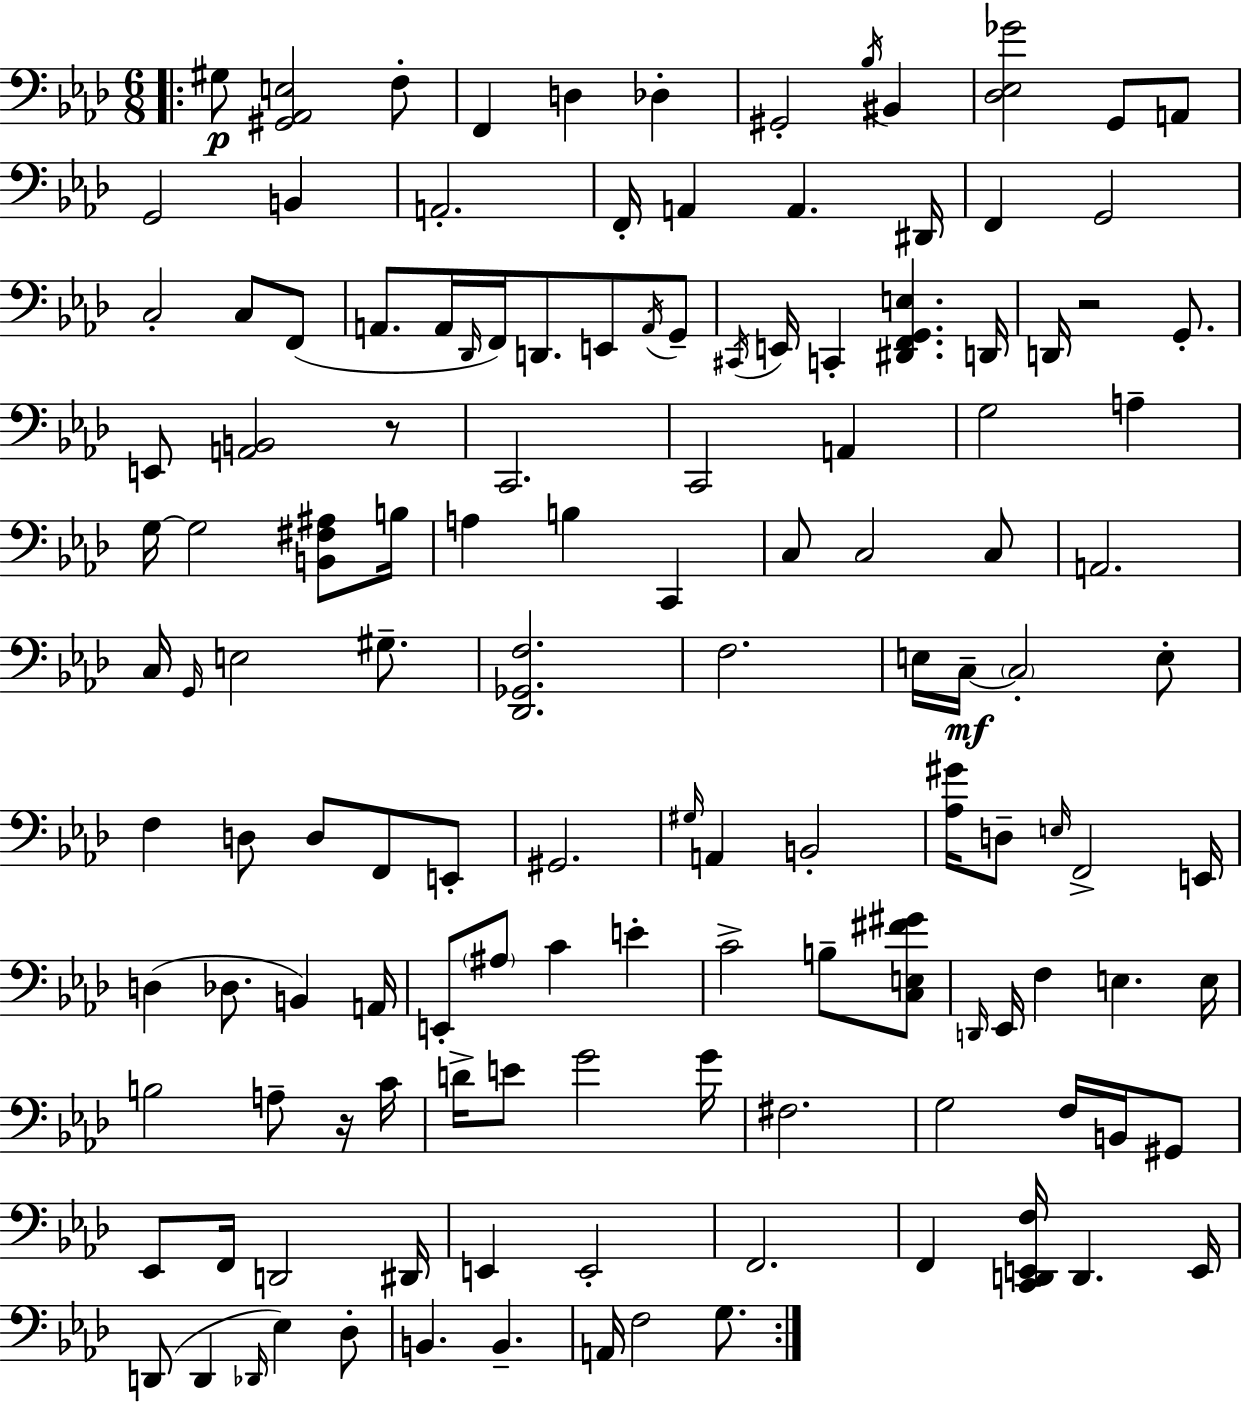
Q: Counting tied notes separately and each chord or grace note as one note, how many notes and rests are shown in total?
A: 133